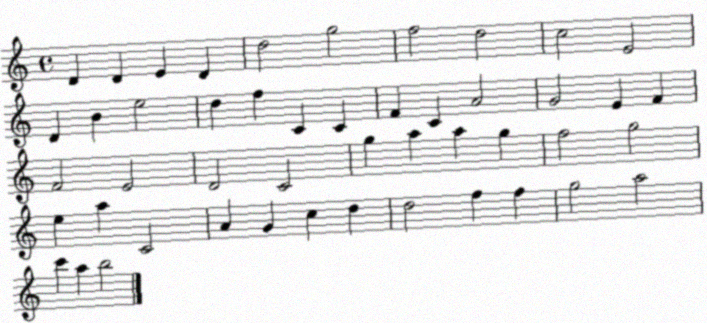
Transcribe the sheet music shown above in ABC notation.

X:1
T:
M:C
L:1/8
K:C
D2 D2 E2 D2 | d4 g4 | f4 d4 | c4 E4 |
D2 B2 e4 | d2 f2 C2 C2 | F2 C2 A4 | G4 E2 F2 |
F4 E4 | D4 C4 | g2 a2 a2 g2 | f4 g4 |
e2 a2 C4 | A2 G2 c2 d2 | d4 f2 f2 | g4 a4 |
c'2 a2 b4 |]